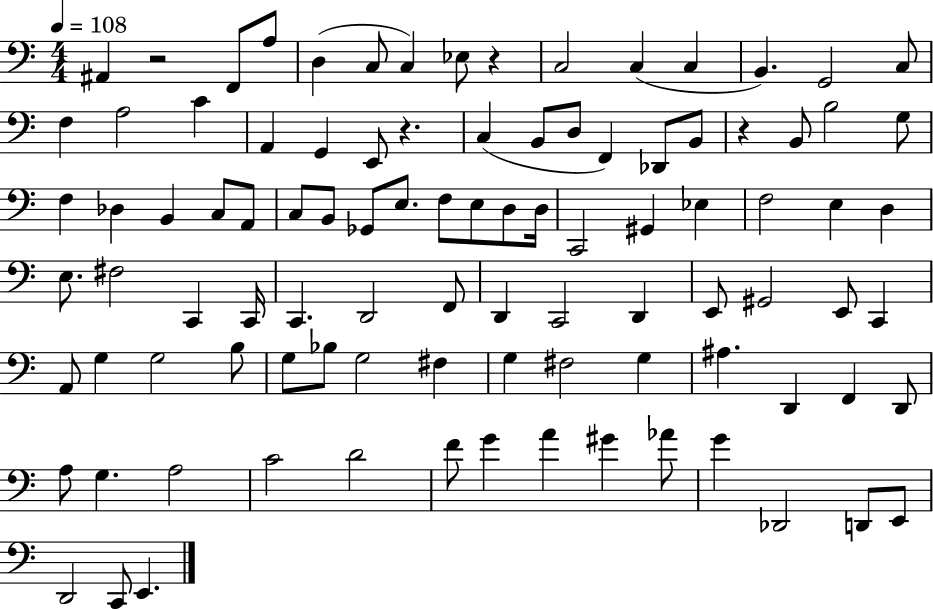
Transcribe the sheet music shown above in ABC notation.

X:1
T:
M:4/4
L:1/8
Q:1/4=108
K:C clef=bass
^A,,2 z4 F,, =A, | (D,2 C, C,2) _E, z2 | C,4 (C,2 C,2 | B,,3) G,,4 C, |
F,2 A,4 C2 | A,,2 G,,2 E,, z3 | (C,2 B,, D, F,,2) _D,, B,, | z2 B,, B,4 G, |
F,2 _D,2 B,,2 C, A,, | C, B,, _G,, E,3/2 F, E, D, D,/2 | C,,4 ^G,,2 _E,2 | F,4 E,2 D,2 |
E,3/2 ^F,4 C,,2 C,,/2 | C,,3 D,,4 F,, | D,,2 C,,4 D,,2 | E,, ^G,,4 E,, C,,2 |
A,, G,2 G,4 B, | G, _B, G,4 ^F,2 | G,2 ^F,4 G,2 | ^A,3 D,,2 F,,2 D,, |
A, G,3 A,4 | C4 D4 | F G2 A2 ^G2 _A | G2 _D,,4 =D,, E,, |
D,,4 C,, E,,3 |]